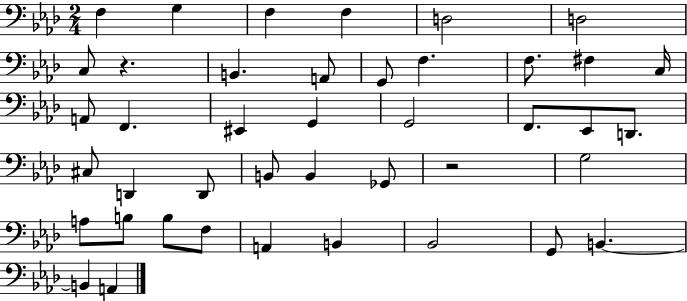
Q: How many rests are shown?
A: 2